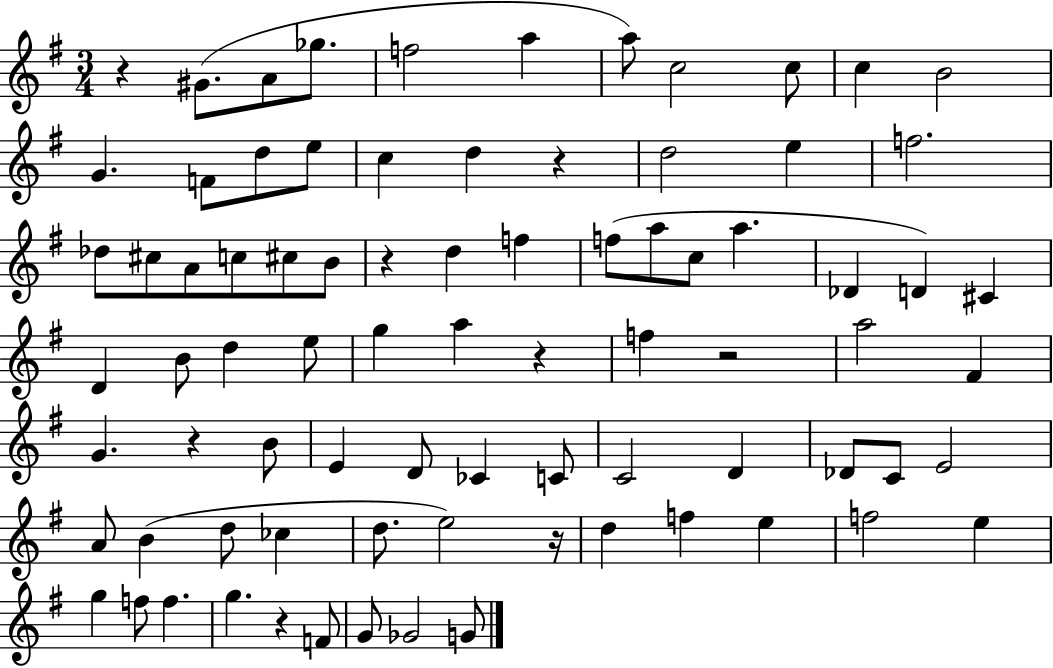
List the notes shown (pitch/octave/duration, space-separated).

R/q G#4/e. A4/e Gb5/e. F5/h A5/q A5/e C5/h C5/e C5/q B4/h G4/q. F4/e D5/e E5/e C5/q D5/q R/q D5/h E5/q F5/h. Db5/e C#5/e A4/e C5/e C#5/e B4/e R/q D5/q F5/q F5/e A5/e C5/e A5/q. Db4/q D4/q C#4/q D4/q B4/e D5/q E5/e G5/q A5/q R/q F5/q R/h A5/h F#4/q G4/q. R/q B4/e E4/q D4/e Cb4/q C4/e C4/h D4/q Db4/e C4/e E4/h A4/e B4/q D5/e Cb5/q D5/e. E5/h R/s D5/q F5/q E5/q F5/h E5/q G5/q F5/e F5/q. G5/q. R/q F4/e G4/e Gb4/h G4/e